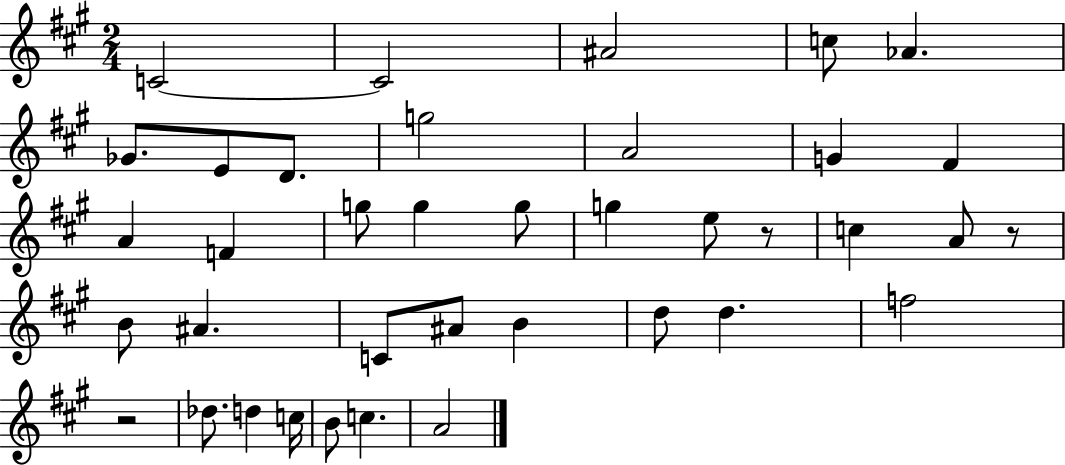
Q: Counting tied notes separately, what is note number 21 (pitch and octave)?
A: A4